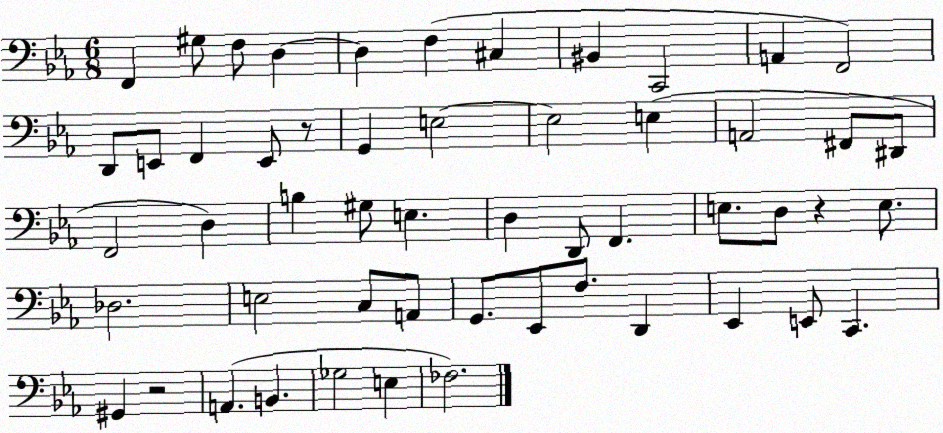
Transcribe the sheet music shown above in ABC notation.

X:1
T:
M:6/8
L:1/8
K:Eb clef=bass
F,,2 ^G, F, D,2- | D,2 (F,2 ^C,2 | ^B,,2 C,,4 | =A,,2 F,,4) |
D,, =E,, F,,2 =E,, z | G,,2 =E,4- | =E,4 (=E,2 | =A,,4 ^F,, ^D,, |
F,,4 D,2) | =B,2 ^G, =E,3 | D,2 D,, F,,3 | =E,3/2 D, z2 =E,3/2 |
_D,6 | =E,4 C, =A,, | G,,3/2 E,, F,3/2 D,,2 | E,,2 =E,, C,,3 |
^G,,2 z4 | (=A,,3 =B,,3 | _G,4 =E,2 | _F,6) |]